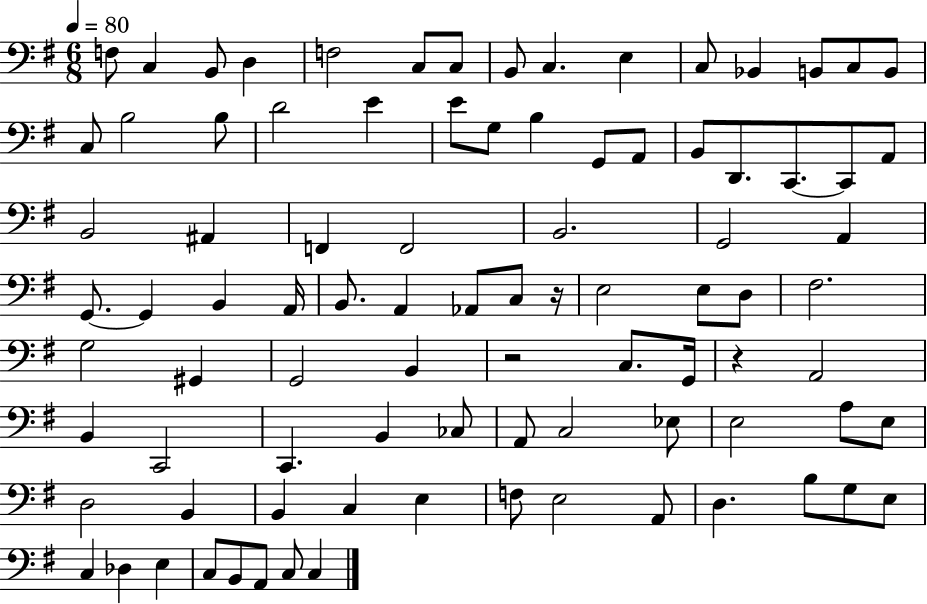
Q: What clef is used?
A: bass